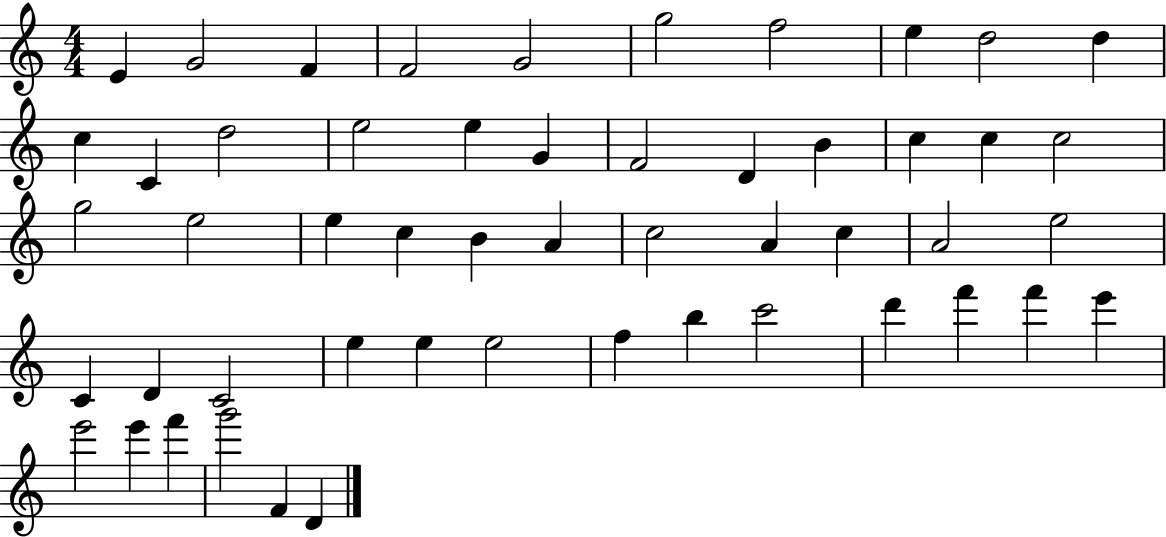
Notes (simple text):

E4/q G4/h F4/q F4/h G4/h G5/h F5/h E5/q D5/h D5/q C5/q C4/q D5/h E5/h E5/q G4/q F4/h D4/q B4/q C5/q C5/q C5/h G5/h E5/h E5/q C5/q B4/q A4/q C5/h A4/q C5/q A4/h E5/h C4/q D4/q C4/h E5/q E5/q E5/h F5/q B5/q C6/h D6/q F6/q F6/q E6/q E6/h E6/q F6/q G6/h F4/q D4/q